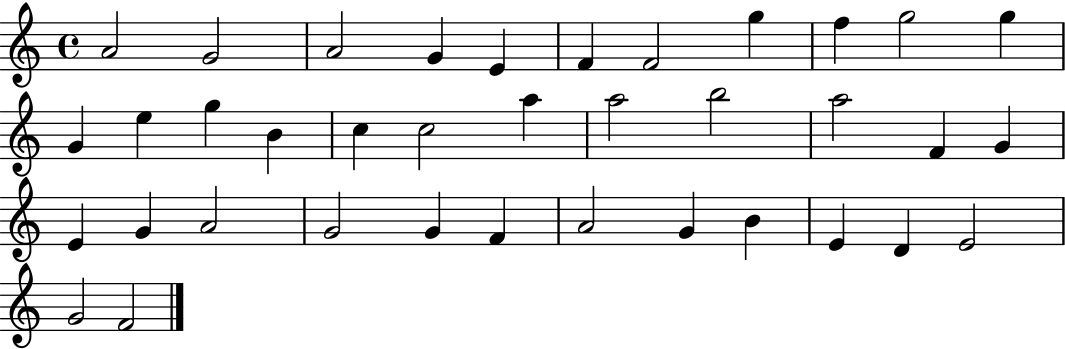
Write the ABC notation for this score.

X:1
T:
M:C
L:1/8
K:C
A4 G4 | A4 G2 E2 | F2 F4 g2 | f2 g4 g2 |
G2 e2 g2 B2 | c2 c4 a2 | a4 b4 | a4 F2 G2 |
E2 G2 A4 | G4 G2 F2 | A4 G2 B2 | E2 D2 E4 |
G4 F4 |]